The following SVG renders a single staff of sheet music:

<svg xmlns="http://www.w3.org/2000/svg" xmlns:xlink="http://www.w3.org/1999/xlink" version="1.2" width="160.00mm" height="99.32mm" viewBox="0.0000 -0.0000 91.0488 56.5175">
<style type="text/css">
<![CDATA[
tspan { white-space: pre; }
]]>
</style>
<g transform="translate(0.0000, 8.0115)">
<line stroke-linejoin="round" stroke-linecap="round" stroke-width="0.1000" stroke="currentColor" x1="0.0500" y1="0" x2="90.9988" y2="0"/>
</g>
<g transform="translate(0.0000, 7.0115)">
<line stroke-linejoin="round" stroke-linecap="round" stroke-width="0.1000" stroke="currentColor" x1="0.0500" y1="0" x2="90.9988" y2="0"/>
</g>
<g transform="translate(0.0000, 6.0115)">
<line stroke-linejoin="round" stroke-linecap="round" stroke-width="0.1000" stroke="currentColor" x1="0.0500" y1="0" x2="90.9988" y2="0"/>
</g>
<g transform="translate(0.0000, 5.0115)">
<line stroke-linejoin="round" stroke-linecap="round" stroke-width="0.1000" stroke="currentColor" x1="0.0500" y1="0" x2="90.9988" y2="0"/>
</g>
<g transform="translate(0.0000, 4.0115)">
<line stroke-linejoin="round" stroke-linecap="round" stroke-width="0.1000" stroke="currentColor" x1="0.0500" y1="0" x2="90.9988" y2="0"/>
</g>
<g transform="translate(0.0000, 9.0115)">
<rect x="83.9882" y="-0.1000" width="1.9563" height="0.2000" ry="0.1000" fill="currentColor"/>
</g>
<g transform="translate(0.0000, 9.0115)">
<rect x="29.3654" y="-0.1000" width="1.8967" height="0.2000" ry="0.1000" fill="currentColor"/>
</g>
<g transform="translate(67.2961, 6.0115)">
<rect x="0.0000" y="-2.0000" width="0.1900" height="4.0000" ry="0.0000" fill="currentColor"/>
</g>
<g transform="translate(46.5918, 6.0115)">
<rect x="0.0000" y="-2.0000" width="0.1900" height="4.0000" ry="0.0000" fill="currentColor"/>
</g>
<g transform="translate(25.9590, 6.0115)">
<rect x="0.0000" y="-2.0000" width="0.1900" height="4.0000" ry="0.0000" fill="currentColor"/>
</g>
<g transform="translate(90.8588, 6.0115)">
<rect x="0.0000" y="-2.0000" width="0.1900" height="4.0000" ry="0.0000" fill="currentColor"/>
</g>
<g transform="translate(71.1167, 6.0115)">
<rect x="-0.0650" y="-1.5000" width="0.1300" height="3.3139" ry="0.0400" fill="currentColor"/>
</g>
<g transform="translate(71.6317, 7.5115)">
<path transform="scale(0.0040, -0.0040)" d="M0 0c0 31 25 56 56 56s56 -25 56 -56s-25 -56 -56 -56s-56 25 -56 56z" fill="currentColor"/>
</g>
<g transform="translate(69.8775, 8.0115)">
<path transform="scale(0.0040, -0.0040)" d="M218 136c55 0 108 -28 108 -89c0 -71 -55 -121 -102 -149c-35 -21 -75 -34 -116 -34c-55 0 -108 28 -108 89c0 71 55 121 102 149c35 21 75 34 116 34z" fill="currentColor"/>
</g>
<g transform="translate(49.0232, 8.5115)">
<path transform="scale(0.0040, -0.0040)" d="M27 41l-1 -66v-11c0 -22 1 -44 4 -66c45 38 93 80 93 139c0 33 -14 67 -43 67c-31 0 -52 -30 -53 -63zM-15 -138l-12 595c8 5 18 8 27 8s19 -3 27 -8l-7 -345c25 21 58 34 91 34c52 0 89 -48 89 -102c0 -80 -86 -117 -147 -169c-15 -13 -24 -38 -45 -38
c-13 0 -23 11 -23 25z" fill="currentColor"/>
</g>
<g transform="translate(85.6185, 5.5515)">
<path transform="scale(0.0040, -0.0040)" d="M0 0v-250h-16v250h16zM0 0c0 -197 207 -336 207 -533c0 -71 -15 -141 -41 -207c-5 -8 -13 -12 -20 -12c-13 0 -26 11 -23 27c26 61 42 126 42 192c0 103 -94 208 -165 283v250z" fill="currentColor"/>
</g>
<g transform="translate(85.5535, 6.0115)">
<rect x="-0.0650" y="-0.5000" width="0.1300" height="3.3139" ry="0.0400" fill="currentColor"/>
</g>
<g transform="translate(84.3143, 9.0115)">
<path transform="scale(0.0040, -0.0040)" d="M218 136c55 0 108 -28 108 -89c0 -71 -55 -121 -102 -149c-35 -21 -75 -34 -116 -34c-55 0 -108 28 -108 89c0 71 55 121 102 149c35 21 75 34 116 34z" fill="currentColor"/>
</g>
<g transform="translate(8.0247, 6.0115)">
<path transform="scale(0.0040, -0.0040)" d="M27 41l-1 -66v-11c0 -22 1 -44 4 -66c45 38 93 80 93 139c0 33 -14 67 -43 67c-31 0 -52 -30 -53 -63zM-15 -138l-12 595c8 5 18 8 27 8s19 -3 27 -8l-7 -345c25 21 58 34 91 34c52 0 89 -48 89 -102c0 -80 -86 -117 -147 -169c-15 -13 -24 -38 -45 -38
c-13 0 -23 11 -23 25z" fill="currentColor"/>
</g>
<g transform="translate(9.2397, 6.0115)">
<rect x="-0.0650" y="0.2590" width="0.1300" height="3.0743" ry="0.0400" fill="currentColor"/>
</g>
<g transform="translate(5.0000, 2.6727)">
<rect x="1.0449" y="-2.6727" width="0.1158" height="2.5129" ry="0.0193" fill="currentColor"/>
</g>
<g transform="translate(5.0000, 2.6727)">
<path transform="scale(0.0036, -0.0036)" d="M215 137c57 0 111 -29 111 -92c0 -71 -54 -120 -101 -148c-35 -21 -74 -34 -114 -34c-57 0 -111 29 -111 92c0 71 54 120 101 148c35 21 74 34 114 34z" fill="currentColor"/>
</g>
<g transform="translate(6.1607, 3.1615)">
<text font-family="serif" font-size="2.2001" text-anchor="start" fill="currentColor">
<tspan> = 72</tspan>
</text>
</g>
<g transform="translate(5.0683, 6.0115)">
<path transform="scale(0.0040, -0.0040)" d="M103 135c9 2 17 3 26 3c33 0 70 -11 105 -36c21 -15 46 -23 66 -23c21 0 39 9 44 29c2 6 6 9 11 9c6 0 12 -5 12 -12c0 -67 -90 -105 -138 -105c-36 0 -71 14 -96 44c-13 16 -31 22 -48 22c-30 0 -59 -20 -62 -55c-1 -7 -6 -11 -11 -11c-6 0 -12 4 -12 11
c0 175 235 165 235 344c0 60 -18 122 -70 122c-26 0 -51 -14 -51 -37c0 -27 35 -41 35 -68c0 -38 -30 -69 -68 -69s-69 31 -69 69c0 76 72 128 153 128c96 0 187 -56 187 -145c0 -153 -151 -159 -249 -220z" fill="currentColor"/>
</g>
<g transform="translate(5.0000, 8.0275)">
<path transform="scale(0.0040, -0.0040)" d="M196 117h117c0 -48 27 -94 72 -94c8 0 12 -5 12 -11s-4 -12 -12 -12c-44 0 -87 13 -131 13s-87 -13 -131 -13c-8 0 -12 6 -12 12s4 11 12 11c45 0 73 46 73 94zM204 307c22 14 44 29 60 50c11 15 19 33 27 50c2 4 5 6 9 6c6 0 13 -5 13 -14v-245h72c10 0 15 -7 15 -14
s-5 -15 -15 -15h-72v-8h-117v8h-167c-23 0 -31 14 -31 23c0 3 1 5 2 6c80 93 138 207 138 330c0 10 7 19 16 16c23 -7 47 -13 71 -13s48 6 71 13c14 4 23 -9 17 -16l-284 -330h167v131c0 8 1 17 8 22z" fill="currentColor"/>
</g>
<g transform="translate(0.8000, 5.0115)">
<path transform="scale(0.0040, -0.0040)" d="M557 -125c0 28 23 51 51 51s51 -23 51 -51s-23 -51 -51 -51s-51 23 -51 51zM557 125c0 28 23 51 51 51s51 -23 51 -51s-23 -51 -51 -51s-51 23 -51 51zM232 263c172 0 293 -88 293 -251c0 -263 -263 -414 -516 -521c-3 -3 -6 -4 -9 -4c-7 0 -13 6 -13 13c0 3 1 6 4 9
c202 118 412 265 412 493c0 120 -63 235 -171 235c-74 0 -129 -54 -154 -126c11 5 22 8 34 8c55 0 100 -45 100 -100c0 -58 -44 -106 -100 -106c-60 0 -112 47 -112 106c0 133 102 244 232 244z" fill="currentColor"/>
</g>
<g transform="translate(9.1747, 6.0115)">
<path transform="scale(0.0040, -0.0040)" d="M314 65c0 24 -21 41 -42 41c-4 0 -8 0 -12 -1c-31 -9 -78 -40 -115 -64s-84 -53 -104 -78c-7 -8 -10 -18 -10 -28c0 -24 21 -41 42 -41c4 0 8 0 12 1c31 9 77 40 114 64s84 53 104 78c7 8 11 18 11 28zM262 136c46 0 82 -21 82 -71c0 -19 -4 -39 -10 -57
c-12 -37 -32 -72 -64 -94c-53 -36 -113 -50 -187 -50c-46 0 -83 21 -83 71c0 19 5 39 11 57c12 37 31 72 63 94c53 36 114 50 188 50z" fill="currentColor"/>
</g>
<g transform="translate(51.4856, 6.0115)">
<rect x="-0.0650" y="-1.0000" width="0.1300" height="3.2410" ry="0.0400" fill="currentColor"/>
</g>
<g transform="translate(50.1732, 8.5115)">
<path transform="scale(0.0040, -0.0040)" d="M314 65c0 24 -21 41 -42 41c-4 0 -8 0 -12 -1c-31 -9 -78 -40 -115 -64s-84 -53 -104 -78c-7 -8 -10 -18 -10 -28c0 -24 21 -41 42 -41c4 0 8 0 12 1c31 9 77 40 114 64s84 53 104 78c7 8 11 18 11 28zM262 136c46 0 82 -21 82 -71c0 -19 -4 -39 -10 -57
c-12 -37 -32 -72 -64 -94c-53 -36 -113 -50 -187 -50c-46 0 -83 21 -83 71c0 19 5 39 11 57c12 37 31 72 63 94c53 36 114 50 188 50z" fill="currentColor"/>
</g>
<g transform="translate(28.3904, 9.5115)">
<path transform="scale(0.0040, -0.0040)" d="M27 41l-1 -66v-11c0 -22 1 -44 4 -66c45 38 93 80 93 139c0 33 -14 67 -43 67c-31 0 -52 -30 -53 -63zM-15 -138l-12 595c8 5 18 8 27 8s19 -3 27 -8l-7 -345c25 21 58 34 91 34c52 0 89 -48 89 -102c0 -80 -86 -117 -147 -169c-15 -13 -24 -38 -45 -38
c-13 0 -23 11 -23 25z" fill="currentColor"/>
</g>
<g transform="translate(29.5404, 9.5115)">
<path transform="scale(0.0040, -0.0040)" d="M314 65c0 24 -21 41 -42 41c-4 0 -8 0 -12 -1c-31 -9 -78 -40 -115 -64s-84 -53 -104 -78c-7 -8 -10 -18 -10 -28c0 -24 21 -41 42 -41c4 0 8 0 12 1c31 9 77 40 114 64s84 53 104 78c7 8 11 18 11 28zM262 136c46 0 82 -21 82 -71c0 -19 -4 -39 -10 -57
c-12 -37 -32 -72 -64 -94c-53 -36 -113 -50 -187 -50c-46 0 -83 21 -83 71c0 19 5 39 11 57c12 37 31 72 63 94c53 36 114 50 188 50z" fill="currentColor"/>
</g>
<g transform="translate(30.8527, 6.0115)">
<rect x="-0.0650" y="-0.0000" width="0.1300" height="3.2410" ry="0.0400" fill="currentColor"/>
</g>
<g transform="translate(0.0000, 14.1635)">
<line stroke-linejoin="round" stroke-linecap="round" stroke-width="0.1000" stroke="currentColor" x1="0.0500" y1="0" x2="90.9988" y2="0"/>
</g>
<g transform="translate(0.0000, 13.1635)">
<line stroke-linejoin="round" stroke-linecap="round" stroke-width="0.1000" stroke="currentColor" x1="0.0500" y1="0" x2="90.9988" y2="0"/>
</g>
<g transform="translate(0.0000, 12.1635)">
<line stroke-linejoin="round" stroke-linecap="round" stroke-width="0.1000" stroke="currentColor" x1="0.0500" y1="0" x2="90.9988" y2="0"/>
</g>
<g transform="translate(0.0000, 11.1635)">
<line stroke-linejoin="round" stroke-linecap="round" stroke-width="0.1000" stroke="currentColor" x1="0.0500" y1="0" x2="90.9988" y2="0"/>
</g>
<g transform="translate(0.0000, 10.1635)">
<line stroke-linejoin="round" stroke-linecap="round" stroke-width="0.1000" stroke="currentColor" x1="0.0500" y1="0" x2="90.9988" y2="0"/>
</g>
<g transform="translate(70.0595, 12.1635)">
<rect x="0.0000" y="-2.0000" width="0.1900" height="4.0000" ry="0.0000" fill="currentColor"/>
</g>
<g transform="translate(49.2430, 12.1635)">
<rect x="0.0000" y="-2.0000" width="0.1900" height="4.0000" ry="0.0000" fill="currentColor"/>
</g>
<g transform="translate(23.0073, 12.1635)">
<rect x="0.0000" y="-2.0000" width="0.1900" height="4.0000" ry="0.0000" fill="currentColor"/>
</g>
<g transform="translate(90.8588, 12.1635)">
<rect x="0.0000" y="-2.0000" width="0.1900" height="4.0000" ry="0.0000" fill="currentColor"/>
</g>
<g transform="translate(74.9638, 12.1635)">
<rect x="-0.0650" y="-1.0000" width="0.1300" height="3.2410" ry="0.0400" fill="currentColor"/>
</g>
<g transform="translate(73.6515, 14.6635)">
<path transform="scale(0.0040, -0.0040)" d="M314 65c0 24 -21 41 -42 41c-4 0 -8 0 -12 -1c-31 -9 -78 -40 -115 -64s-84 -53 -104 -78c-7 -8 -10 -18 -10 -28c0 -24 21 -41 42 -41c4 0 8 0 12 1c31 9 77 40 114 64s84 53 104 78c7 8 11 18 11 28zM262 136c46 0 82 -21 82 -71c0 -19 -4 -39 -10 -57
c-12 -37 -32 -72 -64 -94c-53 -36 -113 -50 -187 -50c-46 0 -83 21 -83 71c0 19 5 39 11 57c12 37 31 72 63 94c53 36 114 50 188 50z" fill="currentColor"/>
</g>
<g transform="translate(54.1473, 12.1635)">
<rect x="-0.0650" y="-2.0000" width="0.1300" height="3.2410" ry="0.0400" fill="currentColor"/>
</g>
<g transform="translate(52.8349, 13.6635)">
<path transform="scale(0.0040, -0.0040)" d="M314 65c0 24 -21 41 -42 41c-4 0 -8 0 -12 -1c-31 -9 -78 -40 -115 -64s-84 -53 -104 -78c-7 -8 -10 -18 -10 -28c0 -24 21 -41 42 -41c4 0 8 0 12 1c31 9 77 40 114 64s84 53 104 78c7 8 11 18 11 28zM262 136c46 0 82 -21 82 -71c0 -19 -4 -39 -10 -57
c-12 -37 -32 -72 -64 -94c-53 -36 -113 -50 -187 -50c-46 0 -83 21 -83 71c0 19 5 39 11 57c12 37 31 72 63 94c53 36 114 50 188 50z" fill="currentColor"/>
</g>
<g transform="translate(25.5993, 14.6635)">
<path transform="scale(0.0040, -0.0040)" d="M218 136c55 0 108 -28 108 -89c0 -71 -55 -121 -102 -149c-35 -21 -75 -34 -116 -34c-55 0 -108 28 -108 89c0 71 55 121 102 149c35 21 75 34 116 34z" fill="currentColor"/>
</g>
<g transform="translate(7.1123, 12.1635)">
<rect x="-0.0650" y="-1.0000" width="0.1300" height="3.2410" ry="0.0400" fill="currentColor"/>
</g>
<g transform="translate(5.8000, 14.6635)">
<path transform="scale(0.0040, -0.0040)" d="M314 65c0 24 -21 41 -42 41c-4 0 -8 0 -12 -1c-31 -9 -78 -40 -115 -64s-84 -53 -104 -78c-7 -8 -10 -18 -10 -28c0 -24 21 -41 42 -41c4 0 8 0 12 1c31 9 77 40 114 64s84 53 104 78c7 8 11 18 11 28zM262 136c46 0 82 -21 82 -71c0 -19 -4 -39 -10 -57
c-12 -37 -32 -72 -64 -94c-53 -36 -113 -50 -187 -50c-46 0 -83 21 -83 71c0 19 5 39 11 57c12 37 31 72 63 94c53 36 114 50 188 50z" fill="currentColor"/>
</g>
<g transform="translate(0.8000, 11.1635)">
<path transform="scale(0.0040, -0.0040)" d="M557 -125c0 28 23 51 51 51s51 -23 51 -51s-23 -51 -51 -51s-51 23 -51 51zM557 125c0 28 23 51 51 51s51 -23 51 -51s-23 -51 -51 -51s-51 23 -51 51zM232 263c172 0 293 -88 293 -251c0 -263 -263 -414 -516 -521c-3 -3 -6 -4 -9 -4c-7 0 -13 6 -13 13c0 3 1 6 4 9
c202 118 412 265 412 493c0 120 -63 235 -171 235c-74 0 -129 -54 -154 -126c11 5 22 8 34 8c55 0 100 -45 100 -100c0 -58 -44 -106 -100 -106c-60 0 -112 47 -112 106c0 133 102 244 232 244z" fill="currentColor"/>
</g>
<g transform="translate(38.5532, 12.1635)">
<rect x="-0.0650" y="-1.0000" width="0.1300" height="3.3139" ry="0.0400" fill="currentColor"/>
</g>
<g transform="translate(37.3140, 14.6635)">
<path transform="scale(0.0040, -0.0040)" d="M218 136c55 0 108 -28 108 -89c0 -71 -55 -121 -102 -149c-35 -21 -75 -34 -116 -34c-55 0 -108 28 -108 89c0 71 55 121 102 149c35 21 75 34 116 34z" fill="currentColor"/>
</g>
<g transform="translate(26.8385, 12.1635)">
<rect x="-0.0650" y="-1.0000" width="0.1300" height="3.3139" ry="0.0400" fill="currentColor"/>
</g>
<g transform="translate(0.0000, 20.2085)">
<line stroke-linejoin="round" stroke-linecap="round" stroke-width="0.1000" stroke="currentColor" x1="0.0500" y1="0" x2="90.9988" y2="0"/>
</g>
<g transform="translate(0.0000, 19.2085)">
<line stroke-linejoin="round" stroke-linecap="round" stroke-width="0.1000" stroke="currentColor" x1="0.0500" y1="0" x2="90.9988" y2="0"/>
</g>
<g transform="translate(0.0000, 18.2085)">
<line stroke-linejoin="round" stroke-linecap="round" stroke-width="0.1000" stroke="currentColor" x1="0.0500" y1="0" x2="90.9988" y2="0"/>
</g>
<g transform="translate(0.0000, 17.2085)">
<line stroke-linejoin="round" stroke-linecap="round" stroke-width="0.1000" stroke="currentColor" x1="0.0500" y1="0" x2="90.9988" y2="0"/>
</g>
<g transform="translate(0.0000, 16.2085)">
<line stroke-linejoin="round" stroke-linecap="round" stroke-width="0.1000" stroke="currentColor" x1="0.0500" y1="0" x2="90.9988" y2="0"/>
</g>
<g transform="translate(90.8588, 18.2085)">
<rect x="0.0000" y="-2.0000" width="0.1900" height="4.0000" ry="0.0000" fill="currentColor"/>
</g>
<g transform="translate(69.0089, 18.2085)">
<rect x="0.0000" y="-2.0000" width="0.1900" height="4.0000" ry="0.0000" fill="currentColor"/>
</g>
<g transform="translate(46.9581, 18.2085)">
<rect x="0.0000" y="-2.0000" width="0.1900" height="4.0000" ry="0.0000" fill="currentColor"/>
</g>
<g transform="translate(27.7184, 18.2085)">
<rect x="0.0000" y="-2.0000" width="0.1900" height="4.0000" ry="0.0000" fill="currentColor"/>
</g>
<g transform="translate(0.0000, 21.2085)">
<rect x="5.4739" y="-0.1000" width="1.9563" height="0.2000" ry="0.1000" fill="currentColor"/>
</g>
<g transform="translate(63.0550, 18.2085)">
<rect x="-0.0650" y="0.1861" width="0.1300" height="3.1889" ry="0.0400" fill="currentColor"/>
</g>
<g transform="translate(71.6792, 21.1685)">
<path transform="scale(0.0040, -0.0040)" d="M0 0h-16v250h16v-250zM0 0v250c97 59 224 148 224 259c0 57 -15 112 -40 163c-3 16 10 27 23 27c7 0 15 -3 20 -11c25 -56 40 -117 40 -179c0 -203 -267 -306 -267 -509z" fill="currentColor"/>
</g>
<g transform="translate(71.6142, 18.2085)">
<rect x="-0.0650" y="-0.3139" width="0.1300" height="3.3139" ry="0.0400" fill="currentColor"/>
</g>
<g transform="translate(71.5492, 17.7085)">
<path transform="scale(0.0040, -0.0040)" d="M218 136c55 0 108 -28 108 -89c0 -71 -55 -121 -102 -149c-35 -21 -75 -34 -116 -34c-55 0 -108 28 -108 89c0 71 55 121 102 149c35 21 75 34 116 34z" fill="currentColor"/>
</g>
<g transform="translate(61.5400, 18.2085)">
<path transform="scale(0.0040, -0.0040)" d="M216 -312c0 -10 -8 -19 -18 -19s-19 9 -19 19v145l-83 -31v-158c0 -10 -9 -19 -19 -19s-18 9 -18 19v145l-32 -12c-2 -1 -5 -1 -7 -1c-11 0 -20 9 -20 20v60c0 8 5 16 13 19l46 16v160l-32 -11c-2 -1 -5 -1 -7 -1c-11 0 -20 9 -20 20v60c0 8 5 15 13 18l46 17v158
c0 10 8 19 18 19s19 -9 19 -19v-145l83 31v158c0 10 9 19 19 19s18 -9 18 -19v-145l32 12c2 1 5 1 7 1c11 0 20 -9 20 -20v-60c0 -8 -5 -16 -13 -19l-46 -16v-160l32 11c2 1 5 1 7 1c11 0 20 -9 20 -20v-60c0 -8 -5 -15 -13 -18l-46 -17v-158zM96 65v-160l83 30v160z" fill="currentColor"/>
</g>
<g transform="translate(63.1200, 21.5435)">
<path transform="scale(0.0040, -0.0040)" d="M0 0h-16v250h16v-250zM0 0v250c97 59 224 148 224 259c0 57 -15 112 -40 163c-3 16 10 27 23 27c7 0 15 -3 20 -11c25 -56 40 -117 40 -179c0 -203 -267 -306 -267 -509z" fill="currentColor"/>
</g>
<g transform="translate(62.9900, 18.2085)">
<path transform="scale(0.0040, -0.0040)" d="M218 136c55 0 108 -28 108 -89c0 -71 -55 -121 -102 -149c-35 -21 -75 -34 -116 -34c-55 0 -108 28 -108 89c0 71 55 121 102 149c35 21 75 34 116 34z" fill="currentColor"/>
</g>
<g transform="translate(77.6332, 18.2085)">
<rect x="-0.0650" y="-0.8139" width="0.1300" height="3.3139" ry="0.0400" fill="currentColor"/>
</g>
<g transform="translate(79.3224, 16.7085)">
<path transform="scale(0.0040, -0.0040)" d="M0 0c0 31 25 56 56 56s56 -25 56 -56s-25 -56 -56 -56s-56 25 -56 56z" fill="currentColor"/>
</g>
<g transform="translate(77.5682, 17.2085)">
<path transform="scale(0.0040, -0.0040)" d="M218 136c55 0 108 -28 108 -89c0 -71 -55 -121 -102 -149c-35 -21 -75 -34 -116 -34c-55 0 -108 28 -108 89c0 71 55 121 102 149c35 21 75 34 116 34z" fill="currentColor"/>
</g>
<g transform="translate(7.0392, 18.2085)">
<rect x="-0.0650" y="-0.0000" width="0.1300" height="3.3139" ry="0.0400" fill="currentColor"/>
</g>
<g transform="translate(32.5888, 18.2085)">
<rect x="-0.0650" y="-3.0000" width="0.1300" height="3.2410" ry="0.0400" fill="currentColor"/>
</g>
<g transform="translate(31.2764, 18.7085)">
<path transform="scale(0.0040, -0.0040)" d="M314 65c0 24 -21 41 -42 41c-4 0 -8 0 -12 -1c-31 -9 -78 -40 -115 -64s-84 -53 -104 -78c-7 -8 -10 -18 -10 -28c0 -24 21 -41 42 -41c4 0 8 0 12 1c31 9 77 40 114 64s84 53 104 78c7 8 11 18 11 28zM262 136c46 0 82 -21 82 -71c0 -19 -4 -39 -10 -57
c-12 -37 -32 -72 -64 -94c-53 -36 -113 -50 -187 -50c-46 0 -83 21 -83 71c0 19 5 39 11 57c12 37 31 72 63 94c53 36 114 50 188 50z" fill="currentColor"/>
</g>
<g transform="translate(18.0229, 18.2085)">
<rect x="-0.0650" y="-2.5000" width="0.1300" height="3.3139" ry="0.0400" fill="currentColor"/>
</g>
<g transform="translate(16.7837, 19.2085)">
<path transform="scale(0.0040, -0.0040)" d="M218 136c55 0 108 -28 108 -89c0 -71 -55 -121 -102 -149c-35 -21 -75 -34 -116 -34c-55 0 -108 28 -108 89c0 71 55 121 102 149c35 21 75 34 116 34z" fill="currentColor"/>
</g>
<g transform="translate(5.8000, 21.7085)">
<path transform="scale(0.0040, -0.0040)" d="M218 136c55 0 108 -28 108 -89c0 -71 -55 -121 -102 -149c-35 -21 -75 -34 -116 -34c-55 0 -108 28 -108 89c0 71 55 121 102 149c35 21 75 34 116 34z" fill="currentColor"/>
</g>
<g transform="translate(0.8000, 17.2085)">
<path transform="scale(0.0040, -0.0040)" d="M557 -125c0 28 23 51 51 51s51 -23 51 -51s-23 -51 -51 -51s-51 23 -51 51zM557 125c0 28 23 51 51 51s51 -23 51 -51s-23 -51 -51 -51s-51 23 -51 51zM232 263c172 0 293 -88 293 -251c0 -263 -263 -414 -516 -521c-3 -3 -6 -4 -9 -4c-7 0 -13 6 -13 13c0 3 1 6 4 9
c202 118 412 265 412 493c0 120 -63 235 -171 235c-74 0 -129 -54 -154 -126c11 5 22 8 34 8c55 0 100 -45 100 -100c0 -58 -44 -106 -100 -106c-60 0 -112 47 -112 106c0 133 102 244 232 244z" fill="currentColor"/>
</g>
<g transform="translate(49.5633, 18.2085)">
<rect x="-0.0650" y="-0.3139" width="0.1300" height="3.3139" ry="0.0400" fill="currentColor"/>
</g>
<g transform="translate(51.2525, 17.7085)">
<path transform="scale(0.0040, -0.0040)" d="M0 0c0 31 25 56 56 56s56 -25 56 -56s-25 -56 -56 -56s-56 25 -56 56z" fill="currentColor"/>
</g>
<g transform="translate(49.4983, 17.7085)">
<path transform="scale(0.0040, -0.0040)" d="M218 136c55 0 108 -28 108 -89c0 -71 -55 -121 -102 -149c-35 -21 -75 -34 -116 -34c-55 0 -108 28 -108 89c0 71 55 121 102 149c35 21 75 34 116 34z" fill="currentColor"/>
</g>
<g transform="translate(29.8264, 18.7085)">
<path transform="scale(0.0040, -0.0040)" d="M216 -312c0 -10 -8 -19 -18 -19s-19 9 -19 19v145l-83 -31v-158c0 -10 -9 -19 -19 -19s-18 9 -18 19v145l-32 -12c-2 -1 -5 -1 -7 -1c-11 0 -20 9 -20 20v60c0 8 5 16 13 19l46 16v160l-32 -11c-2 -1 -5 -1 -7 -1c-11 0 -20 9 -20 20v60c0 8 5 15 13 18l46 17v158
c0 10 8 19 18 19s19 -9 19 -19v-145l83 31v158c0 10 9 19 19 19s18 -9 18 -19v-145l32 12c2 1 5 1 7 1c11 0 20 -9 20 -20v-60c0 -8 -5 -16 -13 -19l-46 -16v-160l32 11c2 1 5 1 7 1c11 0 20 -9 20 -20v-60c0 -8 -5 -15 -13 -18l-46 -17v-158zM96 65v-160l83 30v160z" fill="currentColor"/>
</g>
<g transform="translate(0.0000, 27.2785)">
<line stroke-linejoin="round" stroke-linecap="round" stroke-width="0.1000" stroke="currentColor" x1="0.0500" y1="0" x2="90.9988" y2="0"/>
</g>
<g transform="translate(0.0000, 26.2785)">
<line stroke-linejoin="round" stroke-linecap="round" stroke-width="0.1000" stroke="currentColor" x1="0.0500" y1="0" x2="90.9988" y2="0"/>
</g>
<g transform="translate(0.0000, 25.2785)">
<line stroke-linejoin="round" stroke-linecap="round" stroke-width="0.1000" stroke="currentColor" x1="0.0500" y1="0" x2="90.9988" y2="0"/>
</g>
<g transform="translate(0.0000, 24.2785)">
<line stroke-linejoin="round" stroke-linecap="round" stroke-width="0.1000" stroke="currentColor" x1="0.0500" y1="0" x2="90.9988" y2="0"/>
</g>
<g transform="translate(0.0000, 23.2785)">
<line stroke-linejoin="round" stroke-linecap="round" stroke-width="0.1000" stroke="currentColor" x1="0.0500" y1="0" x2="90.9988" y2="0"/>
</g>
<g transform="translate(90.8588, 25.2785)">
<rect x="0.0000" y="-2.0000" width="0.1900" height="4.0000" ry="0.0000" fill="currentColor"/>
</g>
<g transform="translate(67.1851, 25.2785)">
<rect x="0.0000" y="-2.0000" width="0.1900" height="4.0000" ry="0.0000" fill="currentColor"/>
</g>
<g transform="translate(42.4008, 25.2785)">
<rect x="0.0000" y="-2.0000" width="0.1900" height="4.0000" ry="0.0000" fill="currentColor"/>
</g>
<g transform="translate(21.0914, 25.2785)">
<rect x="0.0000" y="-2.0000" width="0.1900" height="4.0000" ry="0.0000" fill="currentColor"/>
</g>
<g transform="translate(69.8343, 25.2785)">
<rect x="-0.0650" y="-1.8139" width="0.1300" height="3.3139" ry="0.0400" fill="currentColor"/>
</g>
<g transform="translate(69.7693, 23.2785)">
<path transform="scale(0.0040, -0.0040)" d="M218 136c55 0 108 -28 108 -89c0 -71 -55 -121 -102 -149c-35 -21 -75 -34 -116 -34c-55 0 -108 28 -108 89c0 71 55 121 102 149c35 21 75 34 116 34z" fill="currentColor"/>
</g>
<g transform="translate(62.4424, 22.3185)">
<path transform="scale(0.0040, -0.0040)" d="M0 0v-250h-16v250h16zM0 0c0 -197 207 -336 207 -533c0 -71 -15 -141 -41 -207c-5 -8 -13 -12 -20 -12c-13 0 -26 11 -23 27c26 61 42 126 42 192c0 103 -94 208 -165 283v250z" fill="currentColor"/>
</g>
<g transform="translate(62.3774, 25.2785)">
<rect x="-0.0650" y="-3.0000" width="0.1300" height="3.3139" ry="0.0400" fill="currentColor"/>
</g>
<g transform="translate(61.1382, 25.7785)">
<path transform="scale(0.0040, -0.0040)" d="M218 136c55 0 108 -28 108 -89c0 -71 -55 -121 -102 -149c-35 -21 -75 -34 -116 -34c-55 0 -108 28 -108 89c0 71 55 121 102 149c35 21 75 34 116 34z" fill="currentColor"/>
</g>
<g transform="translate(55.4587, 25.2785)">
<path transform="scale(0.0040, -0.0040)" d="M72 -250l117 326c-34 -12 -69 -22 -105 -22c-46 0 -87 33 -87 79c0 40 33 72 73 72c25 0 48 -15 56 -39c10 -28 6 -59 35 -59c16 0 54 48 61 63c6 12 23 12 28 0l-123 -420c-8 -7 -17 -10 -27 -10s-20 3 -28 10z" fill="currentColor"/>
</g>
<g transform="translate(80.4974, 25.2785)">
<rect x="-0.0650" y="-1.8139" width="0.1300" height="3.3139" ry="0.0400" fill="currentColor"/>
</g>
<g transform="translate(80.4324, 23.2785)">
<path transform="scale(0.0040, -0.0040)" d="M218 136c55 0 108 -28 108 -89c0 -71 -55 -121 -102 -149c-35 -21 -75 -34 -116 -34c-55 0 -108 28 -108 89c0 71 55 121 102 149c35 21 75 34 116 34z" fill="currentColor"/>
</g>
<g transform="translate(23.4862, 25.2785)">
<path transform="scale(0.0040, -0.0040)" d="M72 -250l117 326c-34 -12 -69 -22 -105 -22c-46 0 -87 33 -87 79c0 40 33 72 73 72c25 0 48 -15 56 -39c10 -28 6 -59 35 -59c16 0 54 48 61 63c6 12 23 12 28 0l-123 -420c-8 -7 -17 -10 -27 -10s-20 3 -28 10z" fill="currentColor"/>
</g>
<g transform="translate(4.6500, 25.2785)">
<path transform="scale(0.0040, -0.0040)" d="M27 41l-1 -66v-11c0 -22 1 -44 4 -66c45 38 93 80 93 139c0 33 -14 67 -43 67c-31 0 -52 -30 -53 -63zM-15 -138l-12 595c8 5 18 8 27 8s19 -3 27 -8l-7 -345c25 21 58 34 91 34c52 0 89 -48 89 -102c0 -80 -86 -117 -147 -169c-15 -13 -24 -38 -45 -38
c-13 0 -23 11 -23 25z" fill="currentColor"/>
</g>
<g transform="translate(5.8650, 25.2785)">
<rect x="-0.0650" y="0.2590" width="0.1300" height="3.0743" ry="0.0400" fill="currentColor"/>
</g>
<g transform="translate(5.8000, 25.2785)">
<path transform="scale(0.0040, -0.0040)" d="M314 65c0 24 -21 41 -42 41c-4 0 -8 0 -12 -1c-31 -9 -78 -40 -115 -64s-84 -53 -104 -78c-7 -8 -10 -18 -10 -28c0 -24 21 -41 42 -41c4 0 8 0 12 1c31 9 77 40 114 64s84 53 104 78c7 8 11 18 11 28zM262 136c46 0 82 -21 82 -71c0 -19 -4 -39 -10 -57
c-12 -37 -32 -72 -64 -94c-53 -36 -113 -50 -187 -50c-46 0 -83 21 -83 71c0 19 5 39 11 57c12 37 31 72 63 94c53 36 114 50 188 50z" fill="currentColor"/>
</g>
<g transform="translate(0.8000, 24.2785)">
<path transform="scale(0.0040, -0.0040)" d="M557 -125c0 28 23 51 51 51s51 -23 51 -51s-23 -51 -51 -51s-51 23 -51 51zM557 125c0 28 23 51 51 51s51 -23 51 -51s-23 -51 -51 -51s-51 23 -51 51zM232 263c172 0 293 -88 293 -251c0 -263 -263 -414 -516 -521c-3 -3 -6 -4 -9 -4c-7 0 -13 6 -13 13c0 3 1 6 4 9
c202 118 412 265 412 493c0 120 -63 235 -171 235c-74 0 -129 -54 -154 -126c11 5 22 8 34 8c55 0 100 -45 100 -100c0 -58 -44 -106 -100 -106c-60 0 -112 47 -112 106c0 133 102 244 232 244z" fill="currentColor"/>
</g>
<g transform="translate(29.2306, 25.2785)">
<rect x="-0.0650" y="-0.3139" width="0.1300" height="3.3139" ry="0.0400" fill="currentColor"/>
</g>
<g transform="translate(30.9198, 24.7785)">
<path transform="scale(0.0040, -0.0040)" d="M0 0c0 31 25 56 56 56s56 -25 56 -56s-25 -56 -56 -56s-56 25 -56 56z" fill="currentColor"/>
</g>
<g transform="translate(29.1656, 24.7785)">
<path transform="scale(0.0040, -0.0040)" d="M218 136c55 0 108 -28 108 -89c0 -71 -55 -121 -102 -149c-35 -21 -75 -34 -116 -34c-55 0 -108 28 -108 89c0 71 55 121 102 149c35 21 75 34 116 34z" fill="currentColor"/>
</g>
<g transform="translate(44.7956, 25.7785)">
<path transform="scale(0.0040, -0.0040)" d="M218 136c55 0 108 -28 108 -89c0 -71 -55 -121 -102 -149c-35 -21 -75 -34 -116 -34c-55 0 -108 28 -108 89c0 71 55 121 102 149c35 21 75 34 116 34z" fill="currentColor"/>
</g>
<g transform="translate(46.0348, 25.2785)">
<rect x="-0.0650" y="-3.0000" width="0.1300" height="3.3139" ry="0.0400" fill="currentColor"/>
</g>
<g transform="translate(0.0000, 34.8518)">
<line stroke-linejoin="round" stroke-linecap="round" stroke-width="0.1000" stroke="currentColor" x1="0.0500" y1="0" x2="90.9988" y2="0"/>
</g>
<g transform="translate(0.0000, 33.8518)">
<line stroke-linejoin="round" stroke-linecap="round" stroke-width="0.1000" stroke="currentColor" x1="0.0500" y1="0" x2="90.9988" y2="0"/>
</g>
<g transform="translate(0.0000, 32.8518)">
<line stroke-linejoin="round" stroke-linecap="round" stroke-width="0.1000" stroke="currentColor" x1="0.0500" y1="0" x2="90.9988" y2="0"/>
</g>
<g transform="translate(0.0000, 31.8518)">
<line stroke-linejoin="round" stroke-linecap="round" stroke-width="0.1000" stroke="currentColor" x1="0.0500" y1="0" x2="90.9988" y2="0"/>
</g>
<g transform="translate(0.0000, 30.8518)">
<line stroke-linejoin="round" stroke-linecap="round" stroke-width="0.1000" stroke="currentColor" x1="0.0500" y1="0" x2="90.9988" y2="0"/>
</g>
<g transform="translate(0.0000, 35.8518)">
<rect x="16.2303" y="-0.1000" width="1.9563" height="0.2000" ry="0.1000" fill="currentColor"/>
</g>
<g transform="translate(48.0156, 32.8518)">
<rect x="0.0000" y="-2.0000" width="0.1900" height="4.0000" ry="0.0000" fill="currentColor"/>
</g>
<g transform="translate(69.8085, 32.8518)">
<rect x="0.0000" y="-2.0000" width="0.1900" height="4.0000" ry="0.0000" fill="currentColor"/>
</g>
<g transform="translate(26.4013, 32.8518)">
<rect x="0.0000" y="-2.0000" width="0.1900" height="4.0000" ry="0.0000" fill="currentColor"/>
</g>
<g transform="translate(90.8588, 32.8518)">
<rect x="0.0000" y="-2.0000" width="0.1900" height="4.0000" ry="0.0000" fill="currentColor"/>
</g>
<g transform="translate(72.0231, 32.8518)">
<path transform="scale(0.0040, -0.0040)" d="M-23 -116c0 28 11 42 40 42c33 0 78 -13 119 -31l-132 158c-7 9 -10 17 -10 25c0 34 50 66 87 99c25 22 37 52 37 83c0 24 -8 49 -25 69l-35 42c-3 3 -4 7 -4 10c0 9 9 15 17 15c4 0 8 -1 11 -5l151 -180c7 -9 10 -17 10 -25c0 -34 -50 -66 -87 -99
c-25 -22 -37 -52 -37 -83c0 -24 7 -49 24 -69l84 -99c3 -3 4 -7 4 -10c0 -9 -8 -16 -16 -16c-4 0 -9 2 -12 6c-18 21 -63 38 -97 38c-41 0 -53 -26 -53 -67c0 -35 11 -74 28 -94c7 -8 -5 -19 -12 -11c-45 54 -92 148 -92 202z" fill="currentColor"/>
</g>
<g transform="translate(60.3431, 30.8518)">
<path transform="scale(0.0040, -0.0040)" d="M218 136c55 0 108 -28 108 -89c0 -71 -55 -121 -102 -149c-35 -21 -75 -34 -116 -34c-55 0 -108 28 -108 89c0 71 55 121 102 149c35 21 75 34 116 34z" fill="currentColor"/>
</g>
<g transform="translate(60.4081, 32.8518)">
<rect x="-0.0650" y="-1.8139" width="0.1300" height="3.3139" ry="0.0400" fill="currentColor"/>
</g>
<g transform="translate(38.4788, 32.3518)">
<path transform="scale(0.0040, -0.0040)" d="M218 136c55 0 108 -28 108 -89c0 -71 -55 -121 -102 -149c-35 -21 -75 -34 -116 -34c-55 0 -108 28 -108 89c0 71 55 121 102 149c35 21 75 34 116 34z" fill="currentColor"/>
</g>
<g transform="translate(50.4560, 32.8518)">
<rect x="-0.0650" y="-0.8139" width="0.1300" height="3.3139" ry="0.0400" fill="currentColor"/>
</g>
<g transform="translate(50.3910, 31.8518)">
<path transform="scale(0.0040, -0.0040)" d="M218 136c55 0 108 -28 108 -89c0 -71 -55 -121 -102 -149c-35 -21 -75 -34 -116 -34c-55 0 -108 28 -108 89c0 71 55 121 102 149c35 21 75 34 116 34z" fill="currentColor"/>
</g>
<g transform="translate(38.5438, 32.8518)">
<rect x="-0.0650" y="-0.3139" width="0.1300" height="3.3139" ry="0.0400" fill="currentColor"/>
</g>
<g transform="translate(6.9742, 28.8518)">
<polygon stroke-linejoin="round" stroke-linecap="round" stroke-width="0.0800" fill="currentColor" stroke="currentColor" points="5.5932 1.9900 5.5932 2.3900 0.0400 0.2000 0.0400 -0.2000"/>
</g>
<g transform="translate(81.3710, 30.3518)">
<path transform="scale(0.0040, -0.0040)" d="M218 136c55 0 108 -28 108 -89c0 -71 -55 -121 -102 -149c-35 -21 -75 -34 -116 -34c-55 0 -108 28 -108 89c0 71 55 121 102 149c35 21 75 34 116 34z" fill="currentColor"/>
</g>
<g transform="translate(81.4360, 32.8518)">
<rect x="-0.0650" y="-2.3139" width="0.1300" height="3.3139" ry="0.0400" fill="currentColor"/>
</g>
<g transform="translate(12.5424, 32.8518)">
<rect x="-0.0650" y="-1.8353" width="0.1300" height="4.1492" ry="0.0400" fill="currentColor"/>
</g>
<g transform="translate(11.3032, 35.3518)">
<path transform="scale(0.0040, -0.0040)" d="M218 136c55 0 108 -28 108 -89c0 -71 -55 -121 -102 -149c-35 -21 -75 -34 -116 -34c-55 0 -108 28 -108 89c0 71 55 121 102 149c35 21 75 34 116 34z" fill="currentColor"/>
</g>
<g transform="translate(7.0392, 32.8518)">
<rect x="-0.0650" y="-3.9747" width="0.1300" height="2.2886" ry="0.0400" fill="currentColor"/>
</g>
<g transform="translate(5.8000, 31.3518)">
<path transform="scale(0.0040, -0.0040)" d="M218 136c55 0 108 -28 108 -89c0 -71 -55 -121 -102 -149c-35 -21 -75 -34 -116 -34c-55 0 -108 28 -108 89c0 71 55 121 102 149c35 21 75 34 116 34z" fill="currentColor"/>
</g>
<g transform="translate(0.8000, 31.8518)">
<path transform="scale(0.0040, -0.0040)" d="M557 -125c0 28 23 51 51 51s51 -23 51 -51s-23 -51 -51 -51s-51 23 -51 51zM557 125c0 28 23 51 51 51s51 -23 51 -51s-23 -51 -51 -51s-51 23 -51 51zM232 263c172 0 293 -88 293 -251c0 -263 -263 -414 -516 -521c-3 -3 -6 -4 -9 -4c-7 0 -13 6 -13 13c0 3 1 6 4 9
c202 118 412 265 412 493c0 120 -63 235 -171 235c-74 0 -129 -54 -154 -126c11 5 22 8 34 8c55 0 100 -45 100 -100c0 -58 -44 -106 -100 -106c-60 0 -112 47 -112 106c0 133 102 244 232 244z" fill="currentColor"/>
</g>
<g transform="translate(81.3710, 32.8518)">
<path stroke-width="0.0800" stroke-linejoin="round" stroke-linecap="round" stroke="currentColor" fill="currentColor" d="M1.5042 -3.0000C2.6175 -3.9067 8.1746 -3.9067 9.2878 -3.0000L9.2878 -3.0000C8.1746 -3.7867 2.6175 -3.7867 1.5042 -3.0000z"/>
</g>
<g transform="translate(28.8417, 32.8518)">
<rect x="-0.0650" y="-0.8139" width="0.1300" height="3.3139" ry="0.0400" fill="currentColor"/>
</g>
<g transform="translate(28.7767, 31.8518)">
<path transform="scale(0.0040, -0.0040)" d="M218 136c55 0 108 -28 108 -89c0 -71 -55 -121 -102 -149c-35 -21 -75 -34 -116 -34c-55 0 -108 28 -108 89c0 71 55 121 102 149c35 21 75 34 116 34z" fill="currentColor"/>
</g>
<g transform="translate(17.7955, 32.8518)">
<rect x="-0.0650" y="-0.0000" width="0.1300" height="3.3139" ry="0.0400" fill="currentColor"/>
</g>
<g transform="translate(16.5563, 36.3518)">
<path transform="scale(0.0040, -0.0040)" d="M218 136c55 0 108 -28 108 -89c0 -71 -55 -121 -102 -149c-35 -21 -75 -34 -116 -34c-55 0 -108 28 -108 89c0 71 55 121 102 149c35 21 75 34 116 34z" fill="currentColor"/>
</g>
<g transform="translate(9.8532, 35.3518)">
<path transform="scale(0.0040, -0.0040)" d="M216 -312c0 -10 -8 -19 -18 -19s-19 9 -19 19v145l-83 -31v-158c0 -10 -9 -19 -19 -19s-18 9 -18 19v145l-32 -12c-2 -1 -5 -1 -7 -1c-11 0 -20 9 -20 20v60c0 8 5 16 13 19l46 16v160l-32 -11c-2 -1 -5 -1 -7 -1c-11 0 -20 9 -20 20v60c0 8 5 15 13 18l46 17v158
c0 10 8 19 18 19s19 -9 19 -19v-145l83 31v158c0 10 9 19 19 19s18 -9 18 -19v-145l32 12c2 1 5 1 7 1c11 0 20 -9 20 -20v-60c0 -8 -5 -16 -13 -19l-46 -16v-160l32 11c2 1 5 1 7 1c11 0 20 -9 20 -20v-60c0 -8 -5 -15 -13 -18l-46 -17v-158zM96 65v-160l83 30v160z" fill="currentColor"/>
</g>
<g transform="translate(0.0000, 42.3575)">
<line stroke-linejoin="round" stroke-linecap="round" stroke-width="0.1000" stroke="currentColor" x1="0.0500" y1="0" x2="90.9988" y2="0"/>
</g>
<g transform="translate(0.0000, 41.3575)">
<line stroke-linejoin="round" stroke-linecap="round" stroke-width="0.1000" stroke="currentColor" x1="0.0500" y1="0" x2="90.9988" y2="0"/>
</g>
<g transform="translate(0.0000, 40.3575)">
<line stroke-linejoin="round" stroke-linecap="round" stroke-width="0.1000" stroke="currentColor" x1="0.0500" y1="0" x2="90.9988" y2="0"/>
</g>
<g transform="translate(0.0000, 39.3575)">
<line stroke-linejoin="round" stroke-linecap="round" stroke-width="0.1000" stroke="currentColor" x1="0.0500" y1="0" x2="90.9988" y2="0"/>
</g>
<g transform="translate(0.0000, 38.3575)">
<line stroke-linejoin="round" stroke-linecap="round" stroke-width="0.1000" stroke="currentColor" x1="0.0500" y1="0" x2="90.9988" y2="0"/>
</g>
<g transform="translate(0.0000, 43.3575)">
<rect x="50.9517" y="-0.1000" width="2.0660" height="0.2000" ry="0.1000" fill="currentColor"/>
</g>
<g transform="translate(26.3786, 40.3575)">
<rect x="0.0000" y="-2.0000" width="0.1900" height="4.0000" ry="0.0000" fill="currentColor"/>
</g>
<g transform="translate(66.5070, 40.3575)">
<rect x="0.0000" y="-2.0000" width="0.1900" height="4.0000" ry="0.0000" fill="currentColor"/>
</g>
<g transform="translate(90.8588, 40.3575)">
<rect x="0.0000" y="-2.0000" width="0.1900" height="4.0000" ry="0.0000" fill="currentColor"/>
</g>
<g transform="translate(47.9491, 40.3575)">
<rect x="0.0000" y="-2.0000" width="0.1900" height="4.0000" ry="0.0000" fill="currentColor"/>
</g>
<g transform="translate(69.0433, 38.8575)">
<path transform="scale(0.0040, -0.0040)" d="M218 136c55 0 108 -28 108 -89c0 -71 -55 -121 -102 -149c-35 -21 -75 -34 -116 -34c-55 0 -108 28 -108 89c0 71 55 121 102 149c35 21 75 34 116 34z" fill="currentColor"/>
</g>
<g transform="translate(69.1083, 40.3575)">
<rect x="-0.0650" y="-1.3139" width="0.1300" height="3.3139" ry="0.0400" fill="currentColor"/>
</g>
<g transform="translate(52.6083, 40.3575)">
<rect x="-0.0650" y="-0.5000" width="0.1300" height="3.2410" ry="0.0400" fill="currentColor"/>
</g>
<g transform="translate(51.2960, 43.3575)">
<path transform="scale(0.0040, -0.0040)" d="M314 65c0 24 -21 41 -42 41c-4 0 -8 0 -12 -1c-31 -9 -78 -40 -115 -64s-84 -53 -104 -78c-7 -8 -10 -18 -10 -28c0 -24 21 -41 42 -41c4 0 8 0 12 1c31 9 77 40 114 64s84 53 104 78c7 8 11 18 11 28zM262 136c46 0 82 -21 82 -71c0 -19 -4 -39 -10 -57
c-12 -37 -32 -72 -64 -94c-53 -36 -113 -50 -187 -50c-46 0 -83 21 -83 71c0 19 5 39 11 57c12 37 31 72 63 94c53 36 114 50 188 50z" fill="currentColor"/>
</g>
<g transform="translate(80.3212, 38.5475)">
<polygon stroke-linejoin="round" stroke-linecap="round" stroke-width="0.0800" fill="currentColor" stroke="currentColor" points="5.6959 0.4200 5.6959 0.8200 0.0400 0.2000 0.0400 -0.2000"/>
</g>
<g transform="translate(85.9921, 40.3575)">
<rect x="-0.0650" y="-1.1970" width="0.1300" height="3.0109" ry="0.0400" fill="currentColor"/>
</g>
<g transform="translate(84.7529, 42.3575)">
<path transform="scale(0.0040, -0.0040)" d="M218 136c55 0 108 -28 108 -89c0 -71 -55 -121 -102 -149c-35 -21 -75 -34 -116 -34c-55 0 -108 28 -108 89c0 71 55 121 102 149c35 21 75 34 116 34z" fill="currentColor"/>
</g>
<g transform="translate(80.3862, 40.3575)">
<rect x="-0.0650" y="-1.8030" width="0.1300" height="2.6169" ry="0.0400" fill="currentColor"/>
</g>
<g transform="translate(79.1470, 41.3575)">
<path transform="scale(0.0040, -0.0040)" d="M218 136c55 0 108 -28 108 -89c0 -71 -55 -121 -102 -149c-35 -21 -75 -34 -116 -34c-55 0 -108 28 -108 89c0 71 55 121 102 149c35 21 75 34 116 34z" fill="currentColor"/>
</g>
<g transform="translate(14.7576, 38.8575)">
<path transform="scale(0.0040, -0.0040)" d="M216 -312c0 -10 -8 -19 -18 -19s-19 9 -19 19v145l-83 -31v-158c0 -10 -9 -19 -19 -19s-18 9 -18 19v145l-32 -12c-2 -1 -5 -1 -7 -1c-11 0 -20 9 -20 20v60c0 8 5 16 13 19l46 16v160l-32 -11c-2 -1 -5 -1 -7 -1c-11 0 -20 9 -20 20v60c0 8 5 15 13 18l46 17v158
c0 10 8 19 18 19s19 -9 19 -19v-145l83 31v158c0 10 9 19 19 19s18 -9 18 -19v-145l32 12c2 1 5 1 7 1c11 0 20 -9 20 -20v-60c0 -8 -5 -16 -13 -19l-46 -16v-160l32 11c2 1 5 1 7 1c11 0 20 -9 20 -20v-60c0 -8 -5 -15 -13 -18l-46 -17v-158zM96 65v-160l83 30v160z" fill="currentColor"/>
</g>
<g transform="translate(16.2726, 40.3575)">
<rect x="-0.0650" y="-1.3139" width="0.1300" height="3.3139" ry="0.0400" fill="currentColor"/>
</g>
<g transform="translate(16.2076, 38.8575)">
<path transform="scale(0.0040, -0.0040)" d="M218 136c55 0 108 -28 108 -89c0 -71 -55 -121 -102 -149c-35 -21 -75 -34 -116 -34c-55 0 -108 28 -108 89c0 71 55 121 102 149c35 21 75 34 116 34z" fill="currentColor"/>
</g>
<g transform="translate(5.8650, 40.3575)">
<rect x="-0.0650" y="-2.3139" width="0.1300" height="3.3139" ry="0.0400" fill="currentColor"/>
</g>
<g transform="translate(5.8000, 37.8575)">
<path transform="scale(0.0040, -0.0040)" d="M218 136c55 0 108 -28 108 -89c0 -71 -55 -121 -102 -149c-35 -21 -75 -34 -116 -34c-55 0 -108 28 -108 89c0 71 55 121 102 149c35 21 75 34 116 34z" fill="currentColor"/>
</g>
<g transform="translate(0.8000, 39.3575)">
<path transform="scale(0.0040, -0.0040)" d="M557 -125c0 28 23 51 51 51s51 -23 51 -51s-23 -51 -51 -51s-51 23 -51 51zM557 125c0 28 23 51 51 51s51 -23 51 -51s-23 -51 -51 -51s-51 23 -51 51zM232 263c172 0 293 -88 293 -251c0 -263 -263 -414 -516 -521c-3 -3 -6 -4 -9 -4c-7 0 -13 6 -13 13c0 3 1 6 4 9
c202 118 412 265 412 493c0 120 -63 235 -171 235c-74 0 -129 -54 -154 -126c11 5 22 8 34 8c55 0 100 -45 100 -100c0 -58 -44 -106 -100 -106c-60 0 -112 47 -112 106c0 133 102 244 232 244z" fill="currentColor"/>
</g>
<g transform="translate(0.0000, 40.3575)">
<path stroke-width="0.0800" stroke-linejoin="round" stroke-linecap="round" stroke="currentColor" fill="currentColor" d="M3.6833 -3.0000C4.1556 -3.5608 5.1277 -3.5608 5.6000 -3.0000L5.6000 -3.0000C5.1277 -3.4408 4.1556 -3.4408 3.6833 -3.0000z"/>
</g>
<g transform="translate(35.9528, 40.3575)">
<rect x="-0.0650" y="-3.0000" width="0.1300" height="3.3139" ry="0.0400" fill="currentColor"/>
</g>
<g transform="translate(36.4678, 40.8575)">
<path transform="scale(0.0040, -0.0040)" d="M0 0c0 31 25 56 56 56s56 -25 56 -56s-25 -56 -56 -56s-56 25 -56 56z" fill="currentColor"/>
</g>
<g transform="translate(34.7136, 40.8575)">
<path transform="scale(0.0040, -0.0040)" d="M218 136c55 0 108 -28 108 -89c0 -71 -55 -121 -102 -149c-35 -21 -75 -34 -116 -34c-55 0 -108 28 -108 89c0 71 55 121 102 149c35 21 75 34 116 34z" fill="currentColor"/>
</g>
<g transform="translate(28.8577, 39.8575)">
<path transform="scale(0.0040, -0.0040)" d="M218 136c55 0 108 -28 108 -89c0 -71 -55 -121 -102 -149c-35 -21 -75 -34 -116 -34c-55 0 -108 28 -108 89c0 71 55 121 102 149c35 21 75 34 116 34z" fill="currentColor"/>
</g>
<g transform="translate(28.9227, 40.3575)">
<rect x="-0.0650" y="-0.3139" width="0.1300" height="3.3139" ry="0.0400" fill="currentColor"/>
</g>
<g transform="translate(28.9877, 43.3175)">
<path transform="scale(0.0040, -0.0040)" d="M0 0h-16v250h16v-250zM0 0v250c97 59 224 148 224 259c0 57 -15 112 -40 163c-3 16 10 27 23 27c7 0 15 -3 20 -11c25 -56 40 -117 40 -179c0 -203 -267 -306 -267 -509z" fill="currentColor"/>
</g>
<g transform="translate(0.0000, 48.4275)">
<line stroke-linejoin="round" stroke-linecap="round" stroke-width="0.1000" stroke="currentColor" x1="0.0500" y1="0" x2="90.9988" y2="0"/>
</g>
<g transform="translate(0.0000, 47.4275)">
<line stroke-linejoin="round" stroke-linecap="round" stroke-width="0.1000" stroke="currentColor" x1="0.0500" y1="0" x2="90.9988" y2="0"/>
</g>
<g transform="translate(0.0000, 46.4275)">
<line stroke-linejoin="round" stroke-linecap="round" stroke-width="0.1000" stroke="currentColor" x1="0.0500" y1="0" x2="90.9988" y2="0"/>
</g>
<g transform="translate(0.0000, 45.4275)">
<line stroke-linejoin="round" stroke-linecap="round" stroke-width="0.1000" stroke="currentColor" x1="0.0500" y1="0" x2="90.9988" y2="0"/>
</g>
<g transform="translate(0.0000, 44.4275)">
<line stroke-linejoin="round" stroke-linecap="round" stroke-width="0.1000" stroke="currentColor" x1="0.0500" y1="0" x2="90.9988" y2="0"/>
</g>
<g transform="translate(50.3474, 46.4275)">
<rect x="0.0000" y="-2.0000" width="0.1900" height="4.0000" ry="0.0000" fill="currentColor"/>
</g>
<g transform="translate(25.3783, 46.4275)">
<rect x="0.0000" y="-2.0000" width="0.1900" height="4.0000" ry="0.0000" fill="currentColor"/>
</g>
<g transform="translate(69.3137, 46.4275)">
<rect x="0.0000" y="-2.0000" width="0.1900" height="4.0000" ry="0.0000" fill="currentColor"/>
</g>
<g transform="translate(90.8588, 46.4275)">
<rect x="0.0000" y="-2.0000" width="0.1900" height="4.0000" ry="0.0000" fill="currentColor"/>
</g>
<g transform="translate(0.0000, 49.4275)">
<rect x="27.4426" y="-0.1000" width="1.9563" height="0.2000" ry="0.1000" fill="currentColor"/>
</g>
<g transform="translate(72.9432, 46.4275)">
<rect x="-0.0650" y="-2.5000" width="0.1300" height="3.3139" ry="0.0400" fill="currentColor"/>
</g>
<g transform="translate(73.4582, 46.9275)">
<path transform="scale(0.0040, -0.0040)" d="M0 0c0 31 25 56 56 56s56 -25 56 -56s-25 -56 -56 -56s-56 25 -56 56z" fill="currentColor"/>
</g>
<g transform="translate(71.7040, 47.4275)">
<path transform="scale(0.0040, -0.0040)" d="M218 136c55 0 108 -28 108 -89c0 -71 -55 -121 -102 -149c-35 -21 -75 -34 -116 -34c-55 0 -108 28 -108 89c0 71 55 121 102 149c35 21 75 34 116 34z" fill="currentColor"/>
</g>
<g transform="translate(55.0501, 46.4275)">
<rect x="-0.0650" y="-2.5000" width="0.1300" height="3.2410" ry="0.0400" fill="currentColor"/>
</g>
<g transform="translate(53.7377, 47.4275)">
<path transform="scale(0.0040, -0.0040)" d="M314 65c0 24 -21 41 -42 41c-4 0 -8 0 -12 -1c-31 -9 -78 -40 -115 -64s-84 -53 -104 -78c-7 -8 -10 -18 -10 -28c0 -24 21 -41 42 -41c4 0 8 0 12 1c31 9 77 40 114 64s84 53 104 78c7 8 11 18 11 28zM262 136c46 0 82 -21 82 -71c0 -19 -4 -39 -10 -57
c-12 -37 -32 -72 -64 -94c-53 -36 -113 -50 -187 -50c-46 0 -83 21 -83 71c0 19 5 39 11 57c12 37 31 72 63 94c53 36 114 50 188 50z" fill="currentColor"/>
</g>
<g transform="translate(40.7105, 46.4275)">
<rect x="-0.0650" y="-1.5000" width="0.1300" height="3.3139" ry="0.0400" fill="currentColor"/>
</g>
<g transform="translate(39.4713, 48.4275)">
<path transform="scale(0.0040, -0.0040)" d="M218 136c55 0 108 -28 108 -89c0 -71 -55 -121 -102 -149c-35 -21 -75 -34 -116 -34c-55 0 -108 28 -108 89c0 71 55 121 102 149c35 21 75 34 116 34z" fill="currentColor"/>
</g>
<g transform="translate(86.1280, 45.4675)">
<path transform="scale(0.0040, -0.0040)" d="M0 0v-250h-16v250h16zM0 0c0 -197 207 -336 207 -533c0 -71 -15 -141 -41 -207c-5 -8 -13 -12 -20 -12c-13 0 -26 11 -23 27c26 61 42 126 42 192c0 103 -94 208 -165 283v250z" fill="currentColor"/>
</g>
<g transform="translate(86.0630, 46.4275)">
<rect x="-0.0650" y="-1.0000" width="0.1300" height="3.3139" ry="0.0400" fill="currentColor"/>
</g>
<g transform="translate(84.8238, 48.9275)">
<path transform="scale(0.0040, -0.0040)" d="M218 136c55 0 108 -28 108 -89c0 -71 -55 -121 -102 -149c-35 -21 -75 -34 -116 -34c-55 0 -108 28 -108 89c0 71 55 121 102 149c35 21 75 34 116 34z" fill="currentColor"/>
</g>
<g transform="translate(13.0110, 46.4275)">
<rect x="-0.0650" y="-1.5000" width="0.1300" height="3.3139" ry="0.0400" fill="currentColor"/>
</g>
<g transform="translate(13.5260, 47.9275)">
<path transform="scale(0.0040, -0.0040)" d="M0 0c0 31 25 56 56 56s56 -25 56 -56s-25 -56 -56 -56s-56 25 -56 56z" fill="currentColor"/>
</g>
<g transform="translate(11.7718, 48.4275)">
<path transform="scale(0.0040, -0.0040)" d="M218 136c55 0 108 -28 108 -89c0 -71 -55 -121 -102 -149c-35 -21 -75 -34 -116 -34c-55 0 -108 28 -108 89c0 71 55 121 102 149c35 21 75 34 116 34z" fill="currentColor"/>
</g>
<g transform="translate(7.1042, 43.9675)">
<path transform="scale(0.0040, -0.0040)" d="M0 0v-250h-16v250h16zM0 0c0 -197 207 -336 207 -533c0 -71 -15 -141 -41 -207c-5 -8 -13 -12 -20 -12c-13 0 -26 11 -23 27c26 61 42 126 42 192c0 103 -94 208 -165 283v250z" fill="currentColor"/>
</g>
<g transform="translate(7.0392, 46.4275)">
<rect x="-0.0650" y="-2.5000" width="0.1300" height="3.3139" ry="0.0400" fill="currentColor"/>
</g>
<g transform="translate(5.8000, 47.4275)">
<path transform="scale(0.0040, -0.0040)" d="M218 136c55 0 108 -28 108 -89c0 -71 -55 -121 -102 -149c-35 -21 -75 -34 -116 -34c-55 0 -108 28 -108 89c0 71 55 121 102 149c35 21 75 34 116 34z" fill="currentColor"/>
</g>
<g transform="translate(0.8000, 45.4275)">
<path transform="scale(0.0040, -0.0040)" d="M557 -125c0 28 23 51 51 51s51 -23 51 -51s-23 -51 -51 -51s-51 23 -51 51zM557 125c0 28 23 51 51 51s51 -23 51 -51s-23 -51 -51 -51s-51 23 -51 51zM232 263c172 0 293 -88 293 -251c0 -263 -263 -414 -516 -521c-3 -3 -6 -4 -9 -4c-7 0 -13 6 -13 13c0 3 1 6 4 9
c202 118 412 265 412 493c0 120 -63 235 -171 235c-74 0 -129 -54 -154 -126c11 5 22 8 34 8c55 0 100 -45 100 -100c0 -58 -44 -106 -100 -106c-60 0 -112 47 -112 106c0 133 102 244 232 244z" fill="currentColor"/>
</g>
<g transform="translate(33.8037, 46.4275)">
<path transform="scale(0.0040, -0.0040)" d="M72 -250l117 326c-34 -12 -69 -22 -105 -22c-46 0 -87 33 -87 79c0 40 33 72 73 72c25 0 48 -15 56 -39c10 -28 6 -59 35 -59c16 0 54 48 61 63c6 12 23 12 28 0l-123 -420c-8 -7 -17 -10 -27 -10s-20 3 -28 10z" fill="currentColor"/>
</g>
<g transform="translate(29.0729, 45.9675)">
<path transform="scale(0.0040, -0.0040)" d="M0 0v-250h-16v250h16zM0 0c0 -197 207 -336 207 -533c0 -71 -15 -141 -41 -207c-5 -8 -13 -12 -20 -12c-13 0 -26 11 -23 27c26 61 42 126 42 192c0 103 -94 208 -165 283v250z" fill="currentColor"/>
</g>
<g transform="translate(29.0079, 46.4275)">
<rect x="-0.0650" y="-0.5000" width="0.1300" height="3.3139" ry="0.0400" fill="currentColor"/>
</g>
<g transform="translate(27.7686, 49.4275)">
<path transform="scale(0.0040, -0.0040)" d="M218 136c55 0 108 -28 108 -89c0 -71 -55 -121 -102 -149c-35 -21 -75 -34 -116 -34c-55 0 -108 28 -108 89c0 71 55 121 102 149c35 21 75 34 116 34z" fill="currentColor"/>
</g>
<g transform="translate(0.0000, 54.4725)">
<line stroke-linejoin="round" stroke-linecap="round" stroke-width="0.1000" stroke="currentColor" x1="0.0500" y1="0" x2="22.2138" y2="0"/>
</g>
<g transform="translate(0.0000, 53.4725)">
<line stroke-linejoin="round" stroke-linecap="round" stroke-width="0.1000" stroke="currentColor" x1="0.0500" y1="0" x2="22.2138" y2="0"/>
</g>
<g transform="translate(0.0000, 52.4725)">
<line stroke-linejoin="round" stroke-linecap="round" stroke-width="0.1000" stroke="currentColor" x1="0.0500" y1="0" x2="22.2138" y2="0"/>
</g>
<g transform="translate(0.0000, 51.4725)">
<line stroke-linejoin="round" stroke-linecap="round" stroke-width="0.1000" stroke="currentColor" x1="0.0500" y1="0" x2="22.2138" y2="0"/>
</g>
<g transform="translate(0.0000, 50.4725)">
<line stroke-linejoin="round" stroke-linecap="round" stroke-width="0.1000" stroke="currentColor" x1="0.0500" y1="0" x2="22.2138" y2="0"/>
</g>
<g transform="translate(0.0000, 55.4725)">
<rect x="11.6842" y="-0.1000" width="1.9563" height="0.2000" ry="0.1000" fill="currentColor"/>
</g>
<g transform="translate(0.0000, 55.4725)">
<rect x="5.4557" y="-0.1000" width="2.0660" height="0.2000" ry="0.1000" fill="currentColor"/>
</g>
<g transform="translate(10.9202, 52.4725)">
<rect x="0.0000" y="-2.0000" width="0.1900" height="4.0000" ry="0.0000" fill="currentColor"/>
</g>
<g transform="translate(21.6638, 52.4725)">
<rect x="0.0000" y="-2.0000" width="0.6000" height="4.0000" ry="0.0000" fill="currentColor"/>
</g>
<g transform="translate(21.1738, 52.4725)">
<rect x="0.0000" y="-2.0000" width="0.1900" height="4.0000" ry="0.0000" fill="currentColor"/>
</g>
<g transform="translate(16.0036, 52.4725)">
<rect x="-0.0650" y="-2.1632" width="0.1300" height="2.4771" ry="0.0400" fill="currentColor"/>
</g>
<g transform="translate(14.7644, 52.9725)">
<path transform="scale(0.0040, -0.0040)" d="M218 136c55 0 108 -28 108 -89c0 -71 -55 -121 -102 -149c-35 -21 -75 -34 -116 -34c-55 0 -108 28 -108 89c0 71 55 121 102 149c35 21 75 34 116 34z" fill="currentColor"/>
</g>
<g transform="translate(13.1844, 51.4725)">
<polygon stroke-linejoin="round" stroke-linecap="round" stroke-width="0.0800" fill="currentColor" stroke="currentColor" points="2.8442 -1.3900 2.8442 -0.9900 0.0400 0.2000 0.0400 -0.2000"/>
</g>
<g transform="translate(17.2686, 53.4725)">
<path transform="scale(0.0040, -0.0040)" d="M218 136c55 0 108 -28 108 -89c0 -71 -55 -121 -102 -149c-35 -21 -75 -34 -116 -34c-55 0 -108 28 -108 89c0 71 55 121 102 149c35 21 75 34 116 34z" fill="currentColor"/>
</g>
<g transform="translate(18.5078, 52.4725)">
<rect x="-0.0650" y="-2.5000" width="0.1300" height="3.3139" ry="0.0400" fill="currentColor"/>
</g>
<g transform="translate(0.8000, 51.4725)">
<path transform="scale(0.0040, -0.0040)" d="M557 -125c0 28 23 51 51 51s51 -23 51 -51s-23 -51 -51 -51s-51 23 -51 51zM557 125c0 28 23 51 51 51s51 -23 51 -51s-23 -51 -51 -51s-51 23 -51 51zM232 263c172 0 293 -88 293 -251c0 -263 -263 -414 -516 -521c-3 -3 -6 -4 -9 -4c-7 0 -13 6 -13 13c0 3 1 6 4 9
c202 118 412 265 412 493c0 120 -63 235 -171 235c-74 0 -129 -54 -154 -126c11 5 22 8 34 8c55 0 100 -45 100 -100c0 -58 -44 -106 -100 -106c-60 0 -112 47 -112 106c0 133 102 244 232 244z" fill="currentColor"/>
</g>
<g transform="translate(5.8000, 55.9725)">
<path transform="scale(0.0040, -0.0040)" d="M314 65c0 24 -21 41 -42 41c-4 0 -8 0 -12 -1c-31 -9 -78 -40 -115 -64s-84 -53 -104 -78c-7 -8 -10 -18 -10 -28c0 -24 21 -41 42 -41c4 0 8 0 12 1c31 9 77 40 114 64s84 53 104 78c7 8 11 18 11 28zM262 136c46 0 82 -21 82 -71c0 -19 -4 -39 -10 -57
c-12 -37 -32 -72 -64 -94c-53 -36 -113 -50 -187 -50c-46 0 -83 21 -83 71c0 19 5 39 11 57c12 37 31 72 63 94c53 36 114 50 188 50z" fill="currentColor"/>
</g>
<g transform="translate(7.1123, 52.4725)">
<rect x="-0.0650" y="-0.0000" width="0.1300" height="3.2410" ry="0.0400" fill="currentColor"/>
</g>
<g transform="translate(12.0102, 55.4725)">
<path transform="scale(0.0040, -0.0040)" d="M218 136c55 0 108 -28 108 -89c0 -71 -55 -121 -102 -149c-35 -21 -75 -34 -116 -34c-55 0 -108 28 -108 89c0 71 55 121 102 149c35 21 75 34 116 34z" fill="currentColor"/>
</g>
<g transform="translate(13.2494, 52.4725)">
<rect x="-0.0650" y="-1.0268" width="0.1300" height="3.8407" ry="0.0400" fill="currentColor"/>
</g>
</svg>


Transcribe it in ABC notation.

X:1
T:
M:2/4
L:1/8
Q:1/4=72
K:C clef=bass
_D,4 | _D,,4 | _F,,4 | G,,3 E,, |
F,,4 | F,,2 F,,2 | A,,4 | F,,4 |
D,,2 B,,2 | ^C,4 | E,3 ^D, | E, F,3 |
_D,4 | z E,3 | C,2 z C, | A,2 A,2 |
G, ^F,, D,,2 | F,2 E,2 | F,2 A,2 | z2 B,2- |
B,2 ^G,2 | E, C,3 | E,,4 | G,2 B,, G,, |
B,, G,,3 | E,, z G,,2 | B,,4 | B,,3 F,, |
D,,4 | E,, C, B,,2 |]